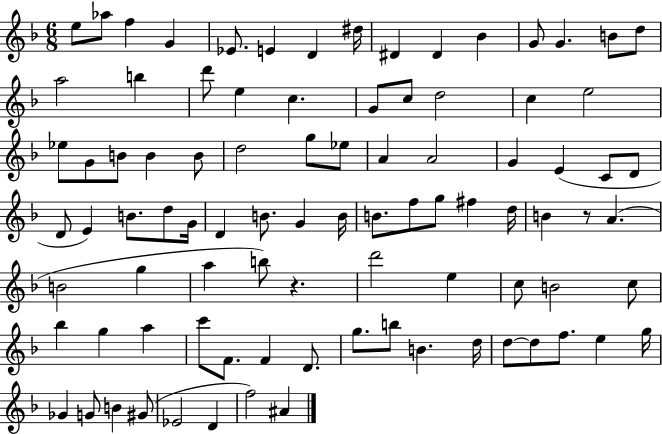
X:1
T:
M:6/8
L:1/8
K:F
e _a f2 G2 | _E3/2 =E2 D2 ^d/2 | ^D2 ^D2 B2 | G G3 =B d |
a4 =b2 | d' e2 c3 | G c d4 | c2 e4 |
_e G =B =B2 =B | d4 g _e | A2 A4 | G2 (E2 C D |
D E2) =B3/2 d G/2 | D2 =B3/2 G2 =B/2 | =B3/2 f g ^f2 d/2 | =B2 z (A3 |
=B4 g2 | a2 =b) z3 | d'4 e2 | c =B4 c |
b2 g2 a2 | c' F3/2 F2 D3/2 | g3/2 =b =B3 d/2 | d- d f3/2 e2 g/2 |
_G2 =G =B2 (^G | _E4 D2 | f4) ^A2 |]